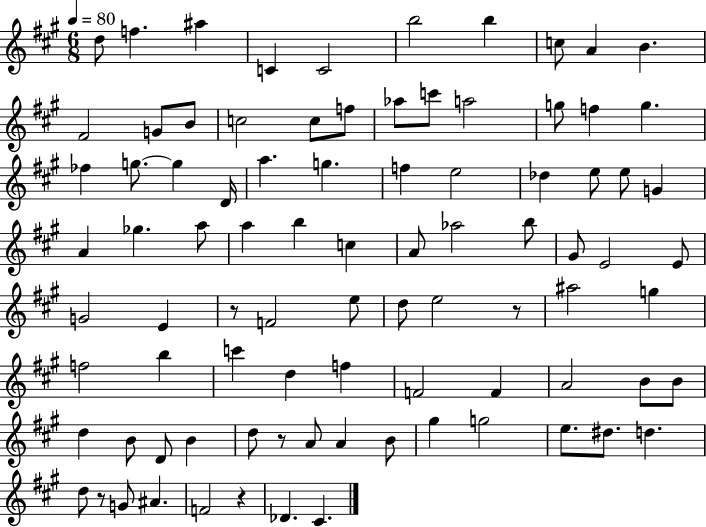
{
  \clef treble
  \numericTimeSignature
  \time 6/8
  \key a \major
  \tempo 4 = 80
  d''8 f''4. ais''4 | c'4 c'2 | b''2 b''4 | c''8 a'4 b'4. | \break fis'2 g'8 b'8 | c''2 c''8 f''8 | aes''8 c'''8 a''2 | g''8 f''4 g''4. | \break fes''4 g''8.~ g''4 d'16 | a''4. g''4. | f''4 e''2 | des''4 e''8 e''8 g'4 | \break a'4 ges''4. a''8 | a''4 b''4 c''4 | a'8 aes''2 b''8 | gis'8 e'2 e'8 | \break g'2 e'4 | r8 f'2 e''8 | d''8 e''2 r8 | ais''2 g''4 | \break f''2 b''4 | c'''4 d''4 f''4 | f'2 f'4 | a'2 b'8 b'8 | \break d''4 b'8 d'8 b'4 | d''8 r8 a'8 a'4 b'8 | gis''4 g''2 | e''8. dis''8. d''4. | \break d''8 r8 g'8 ais'4. | f'2 r4 | des'4. cis'4. | \bar "|."
}